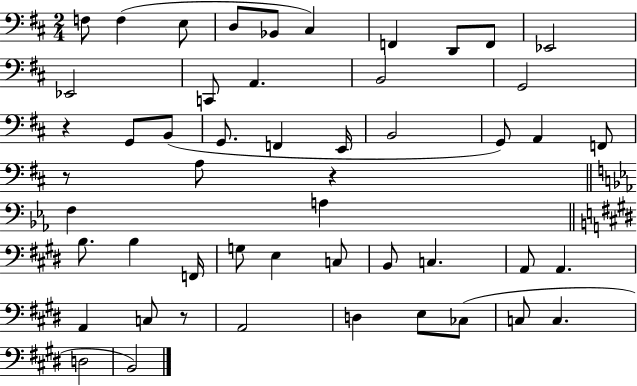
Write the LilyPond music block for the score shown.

{
  \clef bass
  \numericTimeSignature
  \time 2/4
  \key d \major
  f8 f4( e8 | d8 bes,8 cis4) | f,4 d,8 f,8 | ees,2 | \break ees,2 | c,8 a,4. | b,2 | g,2 | \break r4 g,8 b,8( | g,8. f,4 e,16 | b,2 | g,8) a,4 f,8 | \break r8 a8 r4 | \bar "||" \break \key ees \major f4 a4 | \bar "||" \break \key e \major b8. b4 f,16 | g8 e4 c8 | b,8 c4. | a,8 a,4. | \break a,4 c8 r8 | a,2 | d4 e8 ces8( | c8 c4. | \break d2 | b,2) | \bar "|."
}